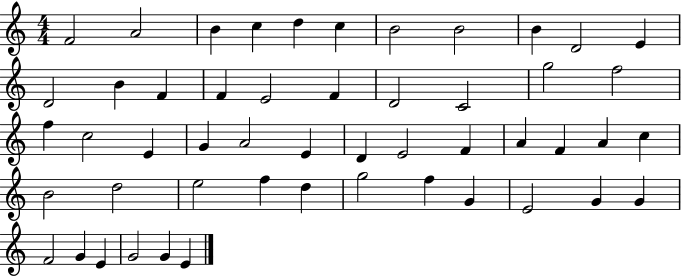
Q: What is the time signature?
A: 4/4